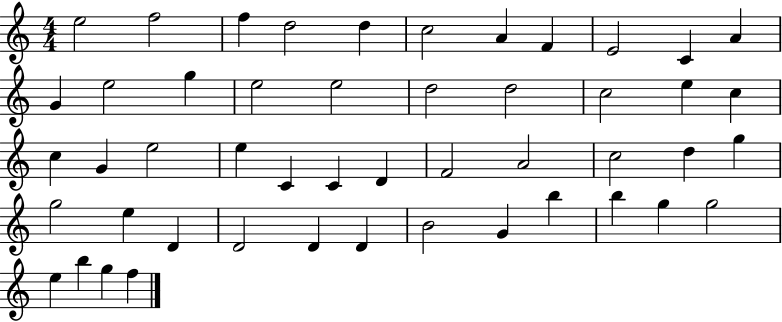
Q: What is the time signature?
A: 4/4